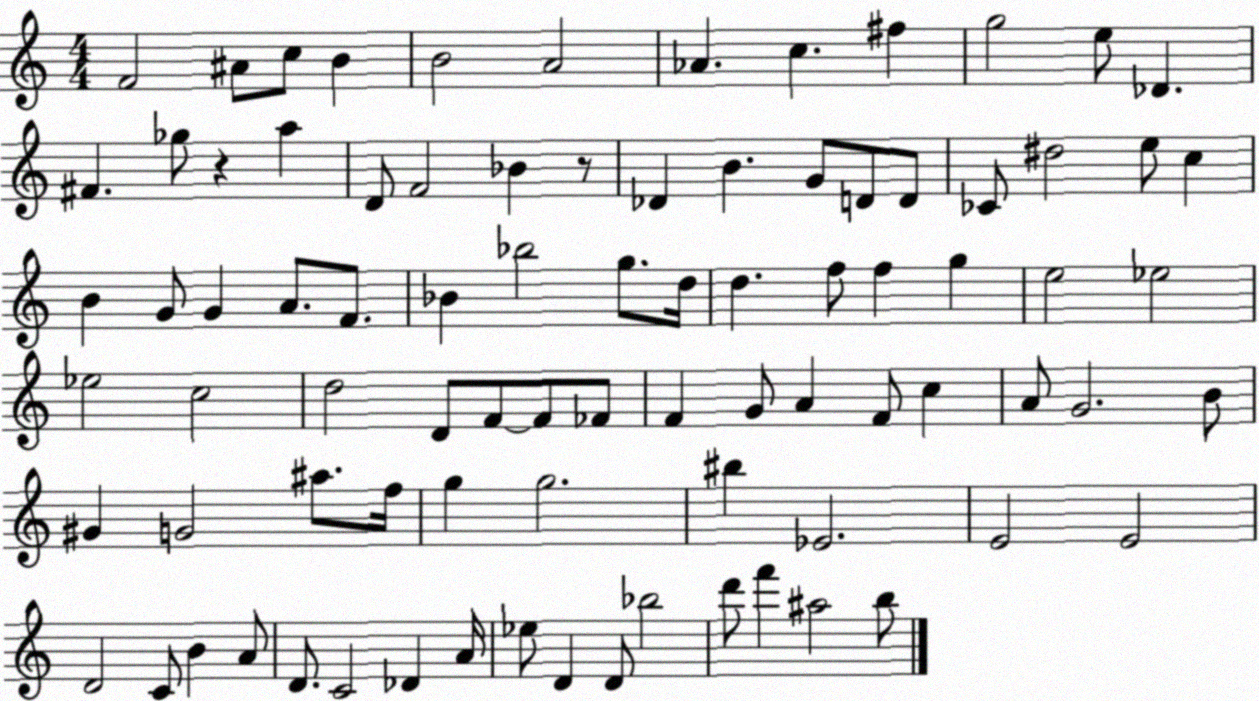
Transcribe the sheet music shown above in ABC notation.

X:1
T:
M:4/4
L:1/8
K:C
F4 ^A c B2 | B4 A4 | _A3 c3 ^f2 | g4 e _D3 |
^F3 _g z2 a2 | D F4 _B2 z | _D2 B3 G =D =D | _C ^d4 e =c2 |
B2 G G2 A3/2 F3/2 | _B2 _b4 g3/2 d/2 | d3 f f2 g2 | e4 _e4 |
_e4 c4 | d4 D F- F _F | F2 G A2 F c2 | A G6 B |
^G2 =G4 ^a3/2 f/2 | g2 g6 | ^b2 _E6 | E4 E4 |
D4 C B2 A | D3/2 C4 _D2 A/2 | _e D2 D _b4 | d' f'2 ^a4 b |]